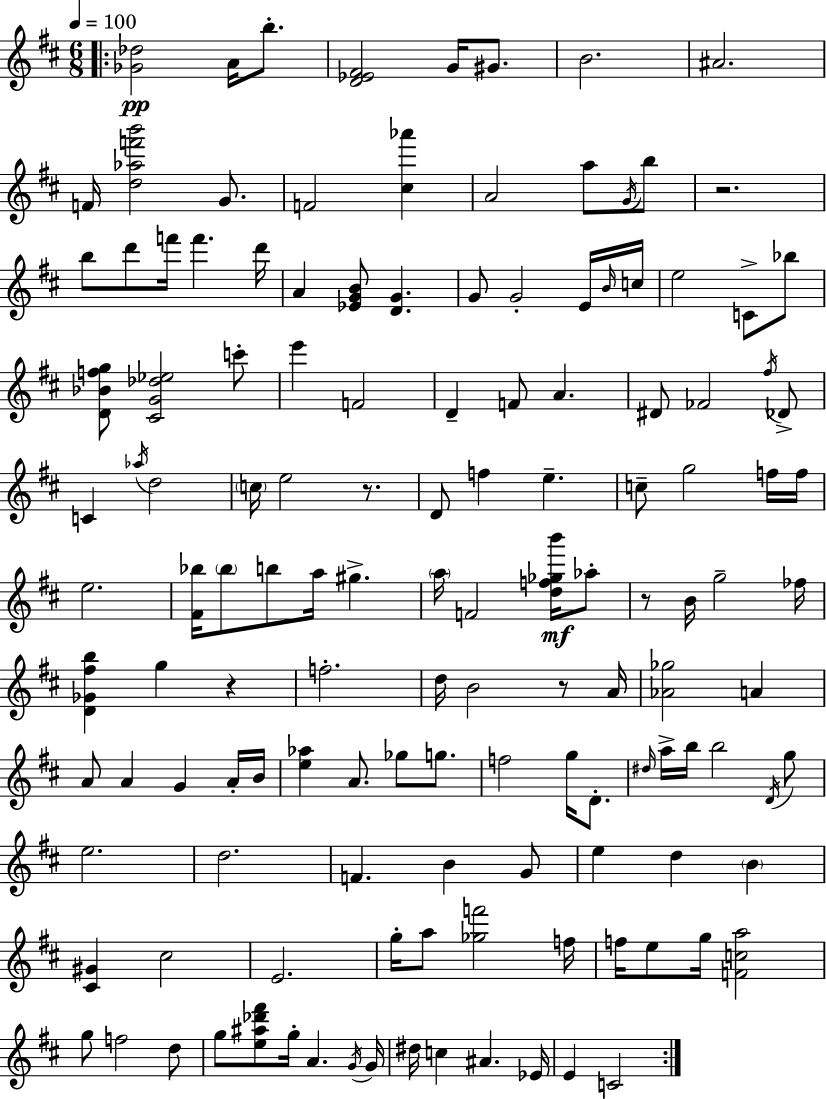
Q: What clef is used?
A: treble